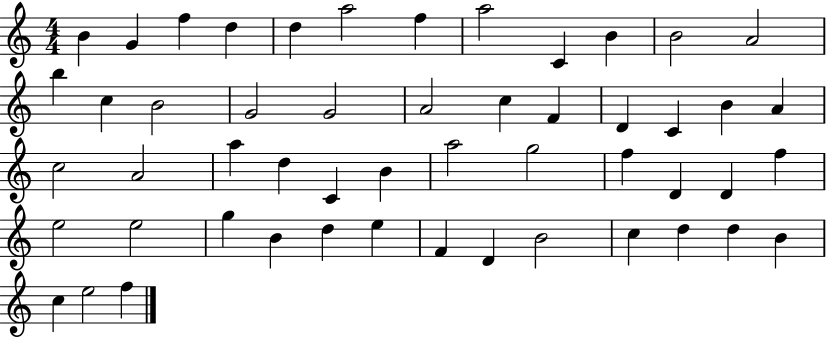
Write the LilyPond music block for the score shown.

{
  \clef treble
  \numericTimeSignature
  \time 4/4
  \key c \major
  b'4 g'4 f''4 d''4 | d''4 a''2 f''4 | a''2 c'4 b'4 | b'2 a'2 | \break b''4 c''4 b'2 | g'2 g'2 | a'2 c''4 f'4 | d'4 c'4 b'4 a'4 | \break c''2 a'2 | a''4 d''4 c'4 b'4 | a''2 g''2 | f''4 d'4 d'4 f''4 | \break e''2 e''2 | g''4 b'4 d''4 e''4 | f'4 d'4 b'2 | c''4 d''4 d''4 b'4 | \break c''4 e''2 f''4 | \bar "|."
}